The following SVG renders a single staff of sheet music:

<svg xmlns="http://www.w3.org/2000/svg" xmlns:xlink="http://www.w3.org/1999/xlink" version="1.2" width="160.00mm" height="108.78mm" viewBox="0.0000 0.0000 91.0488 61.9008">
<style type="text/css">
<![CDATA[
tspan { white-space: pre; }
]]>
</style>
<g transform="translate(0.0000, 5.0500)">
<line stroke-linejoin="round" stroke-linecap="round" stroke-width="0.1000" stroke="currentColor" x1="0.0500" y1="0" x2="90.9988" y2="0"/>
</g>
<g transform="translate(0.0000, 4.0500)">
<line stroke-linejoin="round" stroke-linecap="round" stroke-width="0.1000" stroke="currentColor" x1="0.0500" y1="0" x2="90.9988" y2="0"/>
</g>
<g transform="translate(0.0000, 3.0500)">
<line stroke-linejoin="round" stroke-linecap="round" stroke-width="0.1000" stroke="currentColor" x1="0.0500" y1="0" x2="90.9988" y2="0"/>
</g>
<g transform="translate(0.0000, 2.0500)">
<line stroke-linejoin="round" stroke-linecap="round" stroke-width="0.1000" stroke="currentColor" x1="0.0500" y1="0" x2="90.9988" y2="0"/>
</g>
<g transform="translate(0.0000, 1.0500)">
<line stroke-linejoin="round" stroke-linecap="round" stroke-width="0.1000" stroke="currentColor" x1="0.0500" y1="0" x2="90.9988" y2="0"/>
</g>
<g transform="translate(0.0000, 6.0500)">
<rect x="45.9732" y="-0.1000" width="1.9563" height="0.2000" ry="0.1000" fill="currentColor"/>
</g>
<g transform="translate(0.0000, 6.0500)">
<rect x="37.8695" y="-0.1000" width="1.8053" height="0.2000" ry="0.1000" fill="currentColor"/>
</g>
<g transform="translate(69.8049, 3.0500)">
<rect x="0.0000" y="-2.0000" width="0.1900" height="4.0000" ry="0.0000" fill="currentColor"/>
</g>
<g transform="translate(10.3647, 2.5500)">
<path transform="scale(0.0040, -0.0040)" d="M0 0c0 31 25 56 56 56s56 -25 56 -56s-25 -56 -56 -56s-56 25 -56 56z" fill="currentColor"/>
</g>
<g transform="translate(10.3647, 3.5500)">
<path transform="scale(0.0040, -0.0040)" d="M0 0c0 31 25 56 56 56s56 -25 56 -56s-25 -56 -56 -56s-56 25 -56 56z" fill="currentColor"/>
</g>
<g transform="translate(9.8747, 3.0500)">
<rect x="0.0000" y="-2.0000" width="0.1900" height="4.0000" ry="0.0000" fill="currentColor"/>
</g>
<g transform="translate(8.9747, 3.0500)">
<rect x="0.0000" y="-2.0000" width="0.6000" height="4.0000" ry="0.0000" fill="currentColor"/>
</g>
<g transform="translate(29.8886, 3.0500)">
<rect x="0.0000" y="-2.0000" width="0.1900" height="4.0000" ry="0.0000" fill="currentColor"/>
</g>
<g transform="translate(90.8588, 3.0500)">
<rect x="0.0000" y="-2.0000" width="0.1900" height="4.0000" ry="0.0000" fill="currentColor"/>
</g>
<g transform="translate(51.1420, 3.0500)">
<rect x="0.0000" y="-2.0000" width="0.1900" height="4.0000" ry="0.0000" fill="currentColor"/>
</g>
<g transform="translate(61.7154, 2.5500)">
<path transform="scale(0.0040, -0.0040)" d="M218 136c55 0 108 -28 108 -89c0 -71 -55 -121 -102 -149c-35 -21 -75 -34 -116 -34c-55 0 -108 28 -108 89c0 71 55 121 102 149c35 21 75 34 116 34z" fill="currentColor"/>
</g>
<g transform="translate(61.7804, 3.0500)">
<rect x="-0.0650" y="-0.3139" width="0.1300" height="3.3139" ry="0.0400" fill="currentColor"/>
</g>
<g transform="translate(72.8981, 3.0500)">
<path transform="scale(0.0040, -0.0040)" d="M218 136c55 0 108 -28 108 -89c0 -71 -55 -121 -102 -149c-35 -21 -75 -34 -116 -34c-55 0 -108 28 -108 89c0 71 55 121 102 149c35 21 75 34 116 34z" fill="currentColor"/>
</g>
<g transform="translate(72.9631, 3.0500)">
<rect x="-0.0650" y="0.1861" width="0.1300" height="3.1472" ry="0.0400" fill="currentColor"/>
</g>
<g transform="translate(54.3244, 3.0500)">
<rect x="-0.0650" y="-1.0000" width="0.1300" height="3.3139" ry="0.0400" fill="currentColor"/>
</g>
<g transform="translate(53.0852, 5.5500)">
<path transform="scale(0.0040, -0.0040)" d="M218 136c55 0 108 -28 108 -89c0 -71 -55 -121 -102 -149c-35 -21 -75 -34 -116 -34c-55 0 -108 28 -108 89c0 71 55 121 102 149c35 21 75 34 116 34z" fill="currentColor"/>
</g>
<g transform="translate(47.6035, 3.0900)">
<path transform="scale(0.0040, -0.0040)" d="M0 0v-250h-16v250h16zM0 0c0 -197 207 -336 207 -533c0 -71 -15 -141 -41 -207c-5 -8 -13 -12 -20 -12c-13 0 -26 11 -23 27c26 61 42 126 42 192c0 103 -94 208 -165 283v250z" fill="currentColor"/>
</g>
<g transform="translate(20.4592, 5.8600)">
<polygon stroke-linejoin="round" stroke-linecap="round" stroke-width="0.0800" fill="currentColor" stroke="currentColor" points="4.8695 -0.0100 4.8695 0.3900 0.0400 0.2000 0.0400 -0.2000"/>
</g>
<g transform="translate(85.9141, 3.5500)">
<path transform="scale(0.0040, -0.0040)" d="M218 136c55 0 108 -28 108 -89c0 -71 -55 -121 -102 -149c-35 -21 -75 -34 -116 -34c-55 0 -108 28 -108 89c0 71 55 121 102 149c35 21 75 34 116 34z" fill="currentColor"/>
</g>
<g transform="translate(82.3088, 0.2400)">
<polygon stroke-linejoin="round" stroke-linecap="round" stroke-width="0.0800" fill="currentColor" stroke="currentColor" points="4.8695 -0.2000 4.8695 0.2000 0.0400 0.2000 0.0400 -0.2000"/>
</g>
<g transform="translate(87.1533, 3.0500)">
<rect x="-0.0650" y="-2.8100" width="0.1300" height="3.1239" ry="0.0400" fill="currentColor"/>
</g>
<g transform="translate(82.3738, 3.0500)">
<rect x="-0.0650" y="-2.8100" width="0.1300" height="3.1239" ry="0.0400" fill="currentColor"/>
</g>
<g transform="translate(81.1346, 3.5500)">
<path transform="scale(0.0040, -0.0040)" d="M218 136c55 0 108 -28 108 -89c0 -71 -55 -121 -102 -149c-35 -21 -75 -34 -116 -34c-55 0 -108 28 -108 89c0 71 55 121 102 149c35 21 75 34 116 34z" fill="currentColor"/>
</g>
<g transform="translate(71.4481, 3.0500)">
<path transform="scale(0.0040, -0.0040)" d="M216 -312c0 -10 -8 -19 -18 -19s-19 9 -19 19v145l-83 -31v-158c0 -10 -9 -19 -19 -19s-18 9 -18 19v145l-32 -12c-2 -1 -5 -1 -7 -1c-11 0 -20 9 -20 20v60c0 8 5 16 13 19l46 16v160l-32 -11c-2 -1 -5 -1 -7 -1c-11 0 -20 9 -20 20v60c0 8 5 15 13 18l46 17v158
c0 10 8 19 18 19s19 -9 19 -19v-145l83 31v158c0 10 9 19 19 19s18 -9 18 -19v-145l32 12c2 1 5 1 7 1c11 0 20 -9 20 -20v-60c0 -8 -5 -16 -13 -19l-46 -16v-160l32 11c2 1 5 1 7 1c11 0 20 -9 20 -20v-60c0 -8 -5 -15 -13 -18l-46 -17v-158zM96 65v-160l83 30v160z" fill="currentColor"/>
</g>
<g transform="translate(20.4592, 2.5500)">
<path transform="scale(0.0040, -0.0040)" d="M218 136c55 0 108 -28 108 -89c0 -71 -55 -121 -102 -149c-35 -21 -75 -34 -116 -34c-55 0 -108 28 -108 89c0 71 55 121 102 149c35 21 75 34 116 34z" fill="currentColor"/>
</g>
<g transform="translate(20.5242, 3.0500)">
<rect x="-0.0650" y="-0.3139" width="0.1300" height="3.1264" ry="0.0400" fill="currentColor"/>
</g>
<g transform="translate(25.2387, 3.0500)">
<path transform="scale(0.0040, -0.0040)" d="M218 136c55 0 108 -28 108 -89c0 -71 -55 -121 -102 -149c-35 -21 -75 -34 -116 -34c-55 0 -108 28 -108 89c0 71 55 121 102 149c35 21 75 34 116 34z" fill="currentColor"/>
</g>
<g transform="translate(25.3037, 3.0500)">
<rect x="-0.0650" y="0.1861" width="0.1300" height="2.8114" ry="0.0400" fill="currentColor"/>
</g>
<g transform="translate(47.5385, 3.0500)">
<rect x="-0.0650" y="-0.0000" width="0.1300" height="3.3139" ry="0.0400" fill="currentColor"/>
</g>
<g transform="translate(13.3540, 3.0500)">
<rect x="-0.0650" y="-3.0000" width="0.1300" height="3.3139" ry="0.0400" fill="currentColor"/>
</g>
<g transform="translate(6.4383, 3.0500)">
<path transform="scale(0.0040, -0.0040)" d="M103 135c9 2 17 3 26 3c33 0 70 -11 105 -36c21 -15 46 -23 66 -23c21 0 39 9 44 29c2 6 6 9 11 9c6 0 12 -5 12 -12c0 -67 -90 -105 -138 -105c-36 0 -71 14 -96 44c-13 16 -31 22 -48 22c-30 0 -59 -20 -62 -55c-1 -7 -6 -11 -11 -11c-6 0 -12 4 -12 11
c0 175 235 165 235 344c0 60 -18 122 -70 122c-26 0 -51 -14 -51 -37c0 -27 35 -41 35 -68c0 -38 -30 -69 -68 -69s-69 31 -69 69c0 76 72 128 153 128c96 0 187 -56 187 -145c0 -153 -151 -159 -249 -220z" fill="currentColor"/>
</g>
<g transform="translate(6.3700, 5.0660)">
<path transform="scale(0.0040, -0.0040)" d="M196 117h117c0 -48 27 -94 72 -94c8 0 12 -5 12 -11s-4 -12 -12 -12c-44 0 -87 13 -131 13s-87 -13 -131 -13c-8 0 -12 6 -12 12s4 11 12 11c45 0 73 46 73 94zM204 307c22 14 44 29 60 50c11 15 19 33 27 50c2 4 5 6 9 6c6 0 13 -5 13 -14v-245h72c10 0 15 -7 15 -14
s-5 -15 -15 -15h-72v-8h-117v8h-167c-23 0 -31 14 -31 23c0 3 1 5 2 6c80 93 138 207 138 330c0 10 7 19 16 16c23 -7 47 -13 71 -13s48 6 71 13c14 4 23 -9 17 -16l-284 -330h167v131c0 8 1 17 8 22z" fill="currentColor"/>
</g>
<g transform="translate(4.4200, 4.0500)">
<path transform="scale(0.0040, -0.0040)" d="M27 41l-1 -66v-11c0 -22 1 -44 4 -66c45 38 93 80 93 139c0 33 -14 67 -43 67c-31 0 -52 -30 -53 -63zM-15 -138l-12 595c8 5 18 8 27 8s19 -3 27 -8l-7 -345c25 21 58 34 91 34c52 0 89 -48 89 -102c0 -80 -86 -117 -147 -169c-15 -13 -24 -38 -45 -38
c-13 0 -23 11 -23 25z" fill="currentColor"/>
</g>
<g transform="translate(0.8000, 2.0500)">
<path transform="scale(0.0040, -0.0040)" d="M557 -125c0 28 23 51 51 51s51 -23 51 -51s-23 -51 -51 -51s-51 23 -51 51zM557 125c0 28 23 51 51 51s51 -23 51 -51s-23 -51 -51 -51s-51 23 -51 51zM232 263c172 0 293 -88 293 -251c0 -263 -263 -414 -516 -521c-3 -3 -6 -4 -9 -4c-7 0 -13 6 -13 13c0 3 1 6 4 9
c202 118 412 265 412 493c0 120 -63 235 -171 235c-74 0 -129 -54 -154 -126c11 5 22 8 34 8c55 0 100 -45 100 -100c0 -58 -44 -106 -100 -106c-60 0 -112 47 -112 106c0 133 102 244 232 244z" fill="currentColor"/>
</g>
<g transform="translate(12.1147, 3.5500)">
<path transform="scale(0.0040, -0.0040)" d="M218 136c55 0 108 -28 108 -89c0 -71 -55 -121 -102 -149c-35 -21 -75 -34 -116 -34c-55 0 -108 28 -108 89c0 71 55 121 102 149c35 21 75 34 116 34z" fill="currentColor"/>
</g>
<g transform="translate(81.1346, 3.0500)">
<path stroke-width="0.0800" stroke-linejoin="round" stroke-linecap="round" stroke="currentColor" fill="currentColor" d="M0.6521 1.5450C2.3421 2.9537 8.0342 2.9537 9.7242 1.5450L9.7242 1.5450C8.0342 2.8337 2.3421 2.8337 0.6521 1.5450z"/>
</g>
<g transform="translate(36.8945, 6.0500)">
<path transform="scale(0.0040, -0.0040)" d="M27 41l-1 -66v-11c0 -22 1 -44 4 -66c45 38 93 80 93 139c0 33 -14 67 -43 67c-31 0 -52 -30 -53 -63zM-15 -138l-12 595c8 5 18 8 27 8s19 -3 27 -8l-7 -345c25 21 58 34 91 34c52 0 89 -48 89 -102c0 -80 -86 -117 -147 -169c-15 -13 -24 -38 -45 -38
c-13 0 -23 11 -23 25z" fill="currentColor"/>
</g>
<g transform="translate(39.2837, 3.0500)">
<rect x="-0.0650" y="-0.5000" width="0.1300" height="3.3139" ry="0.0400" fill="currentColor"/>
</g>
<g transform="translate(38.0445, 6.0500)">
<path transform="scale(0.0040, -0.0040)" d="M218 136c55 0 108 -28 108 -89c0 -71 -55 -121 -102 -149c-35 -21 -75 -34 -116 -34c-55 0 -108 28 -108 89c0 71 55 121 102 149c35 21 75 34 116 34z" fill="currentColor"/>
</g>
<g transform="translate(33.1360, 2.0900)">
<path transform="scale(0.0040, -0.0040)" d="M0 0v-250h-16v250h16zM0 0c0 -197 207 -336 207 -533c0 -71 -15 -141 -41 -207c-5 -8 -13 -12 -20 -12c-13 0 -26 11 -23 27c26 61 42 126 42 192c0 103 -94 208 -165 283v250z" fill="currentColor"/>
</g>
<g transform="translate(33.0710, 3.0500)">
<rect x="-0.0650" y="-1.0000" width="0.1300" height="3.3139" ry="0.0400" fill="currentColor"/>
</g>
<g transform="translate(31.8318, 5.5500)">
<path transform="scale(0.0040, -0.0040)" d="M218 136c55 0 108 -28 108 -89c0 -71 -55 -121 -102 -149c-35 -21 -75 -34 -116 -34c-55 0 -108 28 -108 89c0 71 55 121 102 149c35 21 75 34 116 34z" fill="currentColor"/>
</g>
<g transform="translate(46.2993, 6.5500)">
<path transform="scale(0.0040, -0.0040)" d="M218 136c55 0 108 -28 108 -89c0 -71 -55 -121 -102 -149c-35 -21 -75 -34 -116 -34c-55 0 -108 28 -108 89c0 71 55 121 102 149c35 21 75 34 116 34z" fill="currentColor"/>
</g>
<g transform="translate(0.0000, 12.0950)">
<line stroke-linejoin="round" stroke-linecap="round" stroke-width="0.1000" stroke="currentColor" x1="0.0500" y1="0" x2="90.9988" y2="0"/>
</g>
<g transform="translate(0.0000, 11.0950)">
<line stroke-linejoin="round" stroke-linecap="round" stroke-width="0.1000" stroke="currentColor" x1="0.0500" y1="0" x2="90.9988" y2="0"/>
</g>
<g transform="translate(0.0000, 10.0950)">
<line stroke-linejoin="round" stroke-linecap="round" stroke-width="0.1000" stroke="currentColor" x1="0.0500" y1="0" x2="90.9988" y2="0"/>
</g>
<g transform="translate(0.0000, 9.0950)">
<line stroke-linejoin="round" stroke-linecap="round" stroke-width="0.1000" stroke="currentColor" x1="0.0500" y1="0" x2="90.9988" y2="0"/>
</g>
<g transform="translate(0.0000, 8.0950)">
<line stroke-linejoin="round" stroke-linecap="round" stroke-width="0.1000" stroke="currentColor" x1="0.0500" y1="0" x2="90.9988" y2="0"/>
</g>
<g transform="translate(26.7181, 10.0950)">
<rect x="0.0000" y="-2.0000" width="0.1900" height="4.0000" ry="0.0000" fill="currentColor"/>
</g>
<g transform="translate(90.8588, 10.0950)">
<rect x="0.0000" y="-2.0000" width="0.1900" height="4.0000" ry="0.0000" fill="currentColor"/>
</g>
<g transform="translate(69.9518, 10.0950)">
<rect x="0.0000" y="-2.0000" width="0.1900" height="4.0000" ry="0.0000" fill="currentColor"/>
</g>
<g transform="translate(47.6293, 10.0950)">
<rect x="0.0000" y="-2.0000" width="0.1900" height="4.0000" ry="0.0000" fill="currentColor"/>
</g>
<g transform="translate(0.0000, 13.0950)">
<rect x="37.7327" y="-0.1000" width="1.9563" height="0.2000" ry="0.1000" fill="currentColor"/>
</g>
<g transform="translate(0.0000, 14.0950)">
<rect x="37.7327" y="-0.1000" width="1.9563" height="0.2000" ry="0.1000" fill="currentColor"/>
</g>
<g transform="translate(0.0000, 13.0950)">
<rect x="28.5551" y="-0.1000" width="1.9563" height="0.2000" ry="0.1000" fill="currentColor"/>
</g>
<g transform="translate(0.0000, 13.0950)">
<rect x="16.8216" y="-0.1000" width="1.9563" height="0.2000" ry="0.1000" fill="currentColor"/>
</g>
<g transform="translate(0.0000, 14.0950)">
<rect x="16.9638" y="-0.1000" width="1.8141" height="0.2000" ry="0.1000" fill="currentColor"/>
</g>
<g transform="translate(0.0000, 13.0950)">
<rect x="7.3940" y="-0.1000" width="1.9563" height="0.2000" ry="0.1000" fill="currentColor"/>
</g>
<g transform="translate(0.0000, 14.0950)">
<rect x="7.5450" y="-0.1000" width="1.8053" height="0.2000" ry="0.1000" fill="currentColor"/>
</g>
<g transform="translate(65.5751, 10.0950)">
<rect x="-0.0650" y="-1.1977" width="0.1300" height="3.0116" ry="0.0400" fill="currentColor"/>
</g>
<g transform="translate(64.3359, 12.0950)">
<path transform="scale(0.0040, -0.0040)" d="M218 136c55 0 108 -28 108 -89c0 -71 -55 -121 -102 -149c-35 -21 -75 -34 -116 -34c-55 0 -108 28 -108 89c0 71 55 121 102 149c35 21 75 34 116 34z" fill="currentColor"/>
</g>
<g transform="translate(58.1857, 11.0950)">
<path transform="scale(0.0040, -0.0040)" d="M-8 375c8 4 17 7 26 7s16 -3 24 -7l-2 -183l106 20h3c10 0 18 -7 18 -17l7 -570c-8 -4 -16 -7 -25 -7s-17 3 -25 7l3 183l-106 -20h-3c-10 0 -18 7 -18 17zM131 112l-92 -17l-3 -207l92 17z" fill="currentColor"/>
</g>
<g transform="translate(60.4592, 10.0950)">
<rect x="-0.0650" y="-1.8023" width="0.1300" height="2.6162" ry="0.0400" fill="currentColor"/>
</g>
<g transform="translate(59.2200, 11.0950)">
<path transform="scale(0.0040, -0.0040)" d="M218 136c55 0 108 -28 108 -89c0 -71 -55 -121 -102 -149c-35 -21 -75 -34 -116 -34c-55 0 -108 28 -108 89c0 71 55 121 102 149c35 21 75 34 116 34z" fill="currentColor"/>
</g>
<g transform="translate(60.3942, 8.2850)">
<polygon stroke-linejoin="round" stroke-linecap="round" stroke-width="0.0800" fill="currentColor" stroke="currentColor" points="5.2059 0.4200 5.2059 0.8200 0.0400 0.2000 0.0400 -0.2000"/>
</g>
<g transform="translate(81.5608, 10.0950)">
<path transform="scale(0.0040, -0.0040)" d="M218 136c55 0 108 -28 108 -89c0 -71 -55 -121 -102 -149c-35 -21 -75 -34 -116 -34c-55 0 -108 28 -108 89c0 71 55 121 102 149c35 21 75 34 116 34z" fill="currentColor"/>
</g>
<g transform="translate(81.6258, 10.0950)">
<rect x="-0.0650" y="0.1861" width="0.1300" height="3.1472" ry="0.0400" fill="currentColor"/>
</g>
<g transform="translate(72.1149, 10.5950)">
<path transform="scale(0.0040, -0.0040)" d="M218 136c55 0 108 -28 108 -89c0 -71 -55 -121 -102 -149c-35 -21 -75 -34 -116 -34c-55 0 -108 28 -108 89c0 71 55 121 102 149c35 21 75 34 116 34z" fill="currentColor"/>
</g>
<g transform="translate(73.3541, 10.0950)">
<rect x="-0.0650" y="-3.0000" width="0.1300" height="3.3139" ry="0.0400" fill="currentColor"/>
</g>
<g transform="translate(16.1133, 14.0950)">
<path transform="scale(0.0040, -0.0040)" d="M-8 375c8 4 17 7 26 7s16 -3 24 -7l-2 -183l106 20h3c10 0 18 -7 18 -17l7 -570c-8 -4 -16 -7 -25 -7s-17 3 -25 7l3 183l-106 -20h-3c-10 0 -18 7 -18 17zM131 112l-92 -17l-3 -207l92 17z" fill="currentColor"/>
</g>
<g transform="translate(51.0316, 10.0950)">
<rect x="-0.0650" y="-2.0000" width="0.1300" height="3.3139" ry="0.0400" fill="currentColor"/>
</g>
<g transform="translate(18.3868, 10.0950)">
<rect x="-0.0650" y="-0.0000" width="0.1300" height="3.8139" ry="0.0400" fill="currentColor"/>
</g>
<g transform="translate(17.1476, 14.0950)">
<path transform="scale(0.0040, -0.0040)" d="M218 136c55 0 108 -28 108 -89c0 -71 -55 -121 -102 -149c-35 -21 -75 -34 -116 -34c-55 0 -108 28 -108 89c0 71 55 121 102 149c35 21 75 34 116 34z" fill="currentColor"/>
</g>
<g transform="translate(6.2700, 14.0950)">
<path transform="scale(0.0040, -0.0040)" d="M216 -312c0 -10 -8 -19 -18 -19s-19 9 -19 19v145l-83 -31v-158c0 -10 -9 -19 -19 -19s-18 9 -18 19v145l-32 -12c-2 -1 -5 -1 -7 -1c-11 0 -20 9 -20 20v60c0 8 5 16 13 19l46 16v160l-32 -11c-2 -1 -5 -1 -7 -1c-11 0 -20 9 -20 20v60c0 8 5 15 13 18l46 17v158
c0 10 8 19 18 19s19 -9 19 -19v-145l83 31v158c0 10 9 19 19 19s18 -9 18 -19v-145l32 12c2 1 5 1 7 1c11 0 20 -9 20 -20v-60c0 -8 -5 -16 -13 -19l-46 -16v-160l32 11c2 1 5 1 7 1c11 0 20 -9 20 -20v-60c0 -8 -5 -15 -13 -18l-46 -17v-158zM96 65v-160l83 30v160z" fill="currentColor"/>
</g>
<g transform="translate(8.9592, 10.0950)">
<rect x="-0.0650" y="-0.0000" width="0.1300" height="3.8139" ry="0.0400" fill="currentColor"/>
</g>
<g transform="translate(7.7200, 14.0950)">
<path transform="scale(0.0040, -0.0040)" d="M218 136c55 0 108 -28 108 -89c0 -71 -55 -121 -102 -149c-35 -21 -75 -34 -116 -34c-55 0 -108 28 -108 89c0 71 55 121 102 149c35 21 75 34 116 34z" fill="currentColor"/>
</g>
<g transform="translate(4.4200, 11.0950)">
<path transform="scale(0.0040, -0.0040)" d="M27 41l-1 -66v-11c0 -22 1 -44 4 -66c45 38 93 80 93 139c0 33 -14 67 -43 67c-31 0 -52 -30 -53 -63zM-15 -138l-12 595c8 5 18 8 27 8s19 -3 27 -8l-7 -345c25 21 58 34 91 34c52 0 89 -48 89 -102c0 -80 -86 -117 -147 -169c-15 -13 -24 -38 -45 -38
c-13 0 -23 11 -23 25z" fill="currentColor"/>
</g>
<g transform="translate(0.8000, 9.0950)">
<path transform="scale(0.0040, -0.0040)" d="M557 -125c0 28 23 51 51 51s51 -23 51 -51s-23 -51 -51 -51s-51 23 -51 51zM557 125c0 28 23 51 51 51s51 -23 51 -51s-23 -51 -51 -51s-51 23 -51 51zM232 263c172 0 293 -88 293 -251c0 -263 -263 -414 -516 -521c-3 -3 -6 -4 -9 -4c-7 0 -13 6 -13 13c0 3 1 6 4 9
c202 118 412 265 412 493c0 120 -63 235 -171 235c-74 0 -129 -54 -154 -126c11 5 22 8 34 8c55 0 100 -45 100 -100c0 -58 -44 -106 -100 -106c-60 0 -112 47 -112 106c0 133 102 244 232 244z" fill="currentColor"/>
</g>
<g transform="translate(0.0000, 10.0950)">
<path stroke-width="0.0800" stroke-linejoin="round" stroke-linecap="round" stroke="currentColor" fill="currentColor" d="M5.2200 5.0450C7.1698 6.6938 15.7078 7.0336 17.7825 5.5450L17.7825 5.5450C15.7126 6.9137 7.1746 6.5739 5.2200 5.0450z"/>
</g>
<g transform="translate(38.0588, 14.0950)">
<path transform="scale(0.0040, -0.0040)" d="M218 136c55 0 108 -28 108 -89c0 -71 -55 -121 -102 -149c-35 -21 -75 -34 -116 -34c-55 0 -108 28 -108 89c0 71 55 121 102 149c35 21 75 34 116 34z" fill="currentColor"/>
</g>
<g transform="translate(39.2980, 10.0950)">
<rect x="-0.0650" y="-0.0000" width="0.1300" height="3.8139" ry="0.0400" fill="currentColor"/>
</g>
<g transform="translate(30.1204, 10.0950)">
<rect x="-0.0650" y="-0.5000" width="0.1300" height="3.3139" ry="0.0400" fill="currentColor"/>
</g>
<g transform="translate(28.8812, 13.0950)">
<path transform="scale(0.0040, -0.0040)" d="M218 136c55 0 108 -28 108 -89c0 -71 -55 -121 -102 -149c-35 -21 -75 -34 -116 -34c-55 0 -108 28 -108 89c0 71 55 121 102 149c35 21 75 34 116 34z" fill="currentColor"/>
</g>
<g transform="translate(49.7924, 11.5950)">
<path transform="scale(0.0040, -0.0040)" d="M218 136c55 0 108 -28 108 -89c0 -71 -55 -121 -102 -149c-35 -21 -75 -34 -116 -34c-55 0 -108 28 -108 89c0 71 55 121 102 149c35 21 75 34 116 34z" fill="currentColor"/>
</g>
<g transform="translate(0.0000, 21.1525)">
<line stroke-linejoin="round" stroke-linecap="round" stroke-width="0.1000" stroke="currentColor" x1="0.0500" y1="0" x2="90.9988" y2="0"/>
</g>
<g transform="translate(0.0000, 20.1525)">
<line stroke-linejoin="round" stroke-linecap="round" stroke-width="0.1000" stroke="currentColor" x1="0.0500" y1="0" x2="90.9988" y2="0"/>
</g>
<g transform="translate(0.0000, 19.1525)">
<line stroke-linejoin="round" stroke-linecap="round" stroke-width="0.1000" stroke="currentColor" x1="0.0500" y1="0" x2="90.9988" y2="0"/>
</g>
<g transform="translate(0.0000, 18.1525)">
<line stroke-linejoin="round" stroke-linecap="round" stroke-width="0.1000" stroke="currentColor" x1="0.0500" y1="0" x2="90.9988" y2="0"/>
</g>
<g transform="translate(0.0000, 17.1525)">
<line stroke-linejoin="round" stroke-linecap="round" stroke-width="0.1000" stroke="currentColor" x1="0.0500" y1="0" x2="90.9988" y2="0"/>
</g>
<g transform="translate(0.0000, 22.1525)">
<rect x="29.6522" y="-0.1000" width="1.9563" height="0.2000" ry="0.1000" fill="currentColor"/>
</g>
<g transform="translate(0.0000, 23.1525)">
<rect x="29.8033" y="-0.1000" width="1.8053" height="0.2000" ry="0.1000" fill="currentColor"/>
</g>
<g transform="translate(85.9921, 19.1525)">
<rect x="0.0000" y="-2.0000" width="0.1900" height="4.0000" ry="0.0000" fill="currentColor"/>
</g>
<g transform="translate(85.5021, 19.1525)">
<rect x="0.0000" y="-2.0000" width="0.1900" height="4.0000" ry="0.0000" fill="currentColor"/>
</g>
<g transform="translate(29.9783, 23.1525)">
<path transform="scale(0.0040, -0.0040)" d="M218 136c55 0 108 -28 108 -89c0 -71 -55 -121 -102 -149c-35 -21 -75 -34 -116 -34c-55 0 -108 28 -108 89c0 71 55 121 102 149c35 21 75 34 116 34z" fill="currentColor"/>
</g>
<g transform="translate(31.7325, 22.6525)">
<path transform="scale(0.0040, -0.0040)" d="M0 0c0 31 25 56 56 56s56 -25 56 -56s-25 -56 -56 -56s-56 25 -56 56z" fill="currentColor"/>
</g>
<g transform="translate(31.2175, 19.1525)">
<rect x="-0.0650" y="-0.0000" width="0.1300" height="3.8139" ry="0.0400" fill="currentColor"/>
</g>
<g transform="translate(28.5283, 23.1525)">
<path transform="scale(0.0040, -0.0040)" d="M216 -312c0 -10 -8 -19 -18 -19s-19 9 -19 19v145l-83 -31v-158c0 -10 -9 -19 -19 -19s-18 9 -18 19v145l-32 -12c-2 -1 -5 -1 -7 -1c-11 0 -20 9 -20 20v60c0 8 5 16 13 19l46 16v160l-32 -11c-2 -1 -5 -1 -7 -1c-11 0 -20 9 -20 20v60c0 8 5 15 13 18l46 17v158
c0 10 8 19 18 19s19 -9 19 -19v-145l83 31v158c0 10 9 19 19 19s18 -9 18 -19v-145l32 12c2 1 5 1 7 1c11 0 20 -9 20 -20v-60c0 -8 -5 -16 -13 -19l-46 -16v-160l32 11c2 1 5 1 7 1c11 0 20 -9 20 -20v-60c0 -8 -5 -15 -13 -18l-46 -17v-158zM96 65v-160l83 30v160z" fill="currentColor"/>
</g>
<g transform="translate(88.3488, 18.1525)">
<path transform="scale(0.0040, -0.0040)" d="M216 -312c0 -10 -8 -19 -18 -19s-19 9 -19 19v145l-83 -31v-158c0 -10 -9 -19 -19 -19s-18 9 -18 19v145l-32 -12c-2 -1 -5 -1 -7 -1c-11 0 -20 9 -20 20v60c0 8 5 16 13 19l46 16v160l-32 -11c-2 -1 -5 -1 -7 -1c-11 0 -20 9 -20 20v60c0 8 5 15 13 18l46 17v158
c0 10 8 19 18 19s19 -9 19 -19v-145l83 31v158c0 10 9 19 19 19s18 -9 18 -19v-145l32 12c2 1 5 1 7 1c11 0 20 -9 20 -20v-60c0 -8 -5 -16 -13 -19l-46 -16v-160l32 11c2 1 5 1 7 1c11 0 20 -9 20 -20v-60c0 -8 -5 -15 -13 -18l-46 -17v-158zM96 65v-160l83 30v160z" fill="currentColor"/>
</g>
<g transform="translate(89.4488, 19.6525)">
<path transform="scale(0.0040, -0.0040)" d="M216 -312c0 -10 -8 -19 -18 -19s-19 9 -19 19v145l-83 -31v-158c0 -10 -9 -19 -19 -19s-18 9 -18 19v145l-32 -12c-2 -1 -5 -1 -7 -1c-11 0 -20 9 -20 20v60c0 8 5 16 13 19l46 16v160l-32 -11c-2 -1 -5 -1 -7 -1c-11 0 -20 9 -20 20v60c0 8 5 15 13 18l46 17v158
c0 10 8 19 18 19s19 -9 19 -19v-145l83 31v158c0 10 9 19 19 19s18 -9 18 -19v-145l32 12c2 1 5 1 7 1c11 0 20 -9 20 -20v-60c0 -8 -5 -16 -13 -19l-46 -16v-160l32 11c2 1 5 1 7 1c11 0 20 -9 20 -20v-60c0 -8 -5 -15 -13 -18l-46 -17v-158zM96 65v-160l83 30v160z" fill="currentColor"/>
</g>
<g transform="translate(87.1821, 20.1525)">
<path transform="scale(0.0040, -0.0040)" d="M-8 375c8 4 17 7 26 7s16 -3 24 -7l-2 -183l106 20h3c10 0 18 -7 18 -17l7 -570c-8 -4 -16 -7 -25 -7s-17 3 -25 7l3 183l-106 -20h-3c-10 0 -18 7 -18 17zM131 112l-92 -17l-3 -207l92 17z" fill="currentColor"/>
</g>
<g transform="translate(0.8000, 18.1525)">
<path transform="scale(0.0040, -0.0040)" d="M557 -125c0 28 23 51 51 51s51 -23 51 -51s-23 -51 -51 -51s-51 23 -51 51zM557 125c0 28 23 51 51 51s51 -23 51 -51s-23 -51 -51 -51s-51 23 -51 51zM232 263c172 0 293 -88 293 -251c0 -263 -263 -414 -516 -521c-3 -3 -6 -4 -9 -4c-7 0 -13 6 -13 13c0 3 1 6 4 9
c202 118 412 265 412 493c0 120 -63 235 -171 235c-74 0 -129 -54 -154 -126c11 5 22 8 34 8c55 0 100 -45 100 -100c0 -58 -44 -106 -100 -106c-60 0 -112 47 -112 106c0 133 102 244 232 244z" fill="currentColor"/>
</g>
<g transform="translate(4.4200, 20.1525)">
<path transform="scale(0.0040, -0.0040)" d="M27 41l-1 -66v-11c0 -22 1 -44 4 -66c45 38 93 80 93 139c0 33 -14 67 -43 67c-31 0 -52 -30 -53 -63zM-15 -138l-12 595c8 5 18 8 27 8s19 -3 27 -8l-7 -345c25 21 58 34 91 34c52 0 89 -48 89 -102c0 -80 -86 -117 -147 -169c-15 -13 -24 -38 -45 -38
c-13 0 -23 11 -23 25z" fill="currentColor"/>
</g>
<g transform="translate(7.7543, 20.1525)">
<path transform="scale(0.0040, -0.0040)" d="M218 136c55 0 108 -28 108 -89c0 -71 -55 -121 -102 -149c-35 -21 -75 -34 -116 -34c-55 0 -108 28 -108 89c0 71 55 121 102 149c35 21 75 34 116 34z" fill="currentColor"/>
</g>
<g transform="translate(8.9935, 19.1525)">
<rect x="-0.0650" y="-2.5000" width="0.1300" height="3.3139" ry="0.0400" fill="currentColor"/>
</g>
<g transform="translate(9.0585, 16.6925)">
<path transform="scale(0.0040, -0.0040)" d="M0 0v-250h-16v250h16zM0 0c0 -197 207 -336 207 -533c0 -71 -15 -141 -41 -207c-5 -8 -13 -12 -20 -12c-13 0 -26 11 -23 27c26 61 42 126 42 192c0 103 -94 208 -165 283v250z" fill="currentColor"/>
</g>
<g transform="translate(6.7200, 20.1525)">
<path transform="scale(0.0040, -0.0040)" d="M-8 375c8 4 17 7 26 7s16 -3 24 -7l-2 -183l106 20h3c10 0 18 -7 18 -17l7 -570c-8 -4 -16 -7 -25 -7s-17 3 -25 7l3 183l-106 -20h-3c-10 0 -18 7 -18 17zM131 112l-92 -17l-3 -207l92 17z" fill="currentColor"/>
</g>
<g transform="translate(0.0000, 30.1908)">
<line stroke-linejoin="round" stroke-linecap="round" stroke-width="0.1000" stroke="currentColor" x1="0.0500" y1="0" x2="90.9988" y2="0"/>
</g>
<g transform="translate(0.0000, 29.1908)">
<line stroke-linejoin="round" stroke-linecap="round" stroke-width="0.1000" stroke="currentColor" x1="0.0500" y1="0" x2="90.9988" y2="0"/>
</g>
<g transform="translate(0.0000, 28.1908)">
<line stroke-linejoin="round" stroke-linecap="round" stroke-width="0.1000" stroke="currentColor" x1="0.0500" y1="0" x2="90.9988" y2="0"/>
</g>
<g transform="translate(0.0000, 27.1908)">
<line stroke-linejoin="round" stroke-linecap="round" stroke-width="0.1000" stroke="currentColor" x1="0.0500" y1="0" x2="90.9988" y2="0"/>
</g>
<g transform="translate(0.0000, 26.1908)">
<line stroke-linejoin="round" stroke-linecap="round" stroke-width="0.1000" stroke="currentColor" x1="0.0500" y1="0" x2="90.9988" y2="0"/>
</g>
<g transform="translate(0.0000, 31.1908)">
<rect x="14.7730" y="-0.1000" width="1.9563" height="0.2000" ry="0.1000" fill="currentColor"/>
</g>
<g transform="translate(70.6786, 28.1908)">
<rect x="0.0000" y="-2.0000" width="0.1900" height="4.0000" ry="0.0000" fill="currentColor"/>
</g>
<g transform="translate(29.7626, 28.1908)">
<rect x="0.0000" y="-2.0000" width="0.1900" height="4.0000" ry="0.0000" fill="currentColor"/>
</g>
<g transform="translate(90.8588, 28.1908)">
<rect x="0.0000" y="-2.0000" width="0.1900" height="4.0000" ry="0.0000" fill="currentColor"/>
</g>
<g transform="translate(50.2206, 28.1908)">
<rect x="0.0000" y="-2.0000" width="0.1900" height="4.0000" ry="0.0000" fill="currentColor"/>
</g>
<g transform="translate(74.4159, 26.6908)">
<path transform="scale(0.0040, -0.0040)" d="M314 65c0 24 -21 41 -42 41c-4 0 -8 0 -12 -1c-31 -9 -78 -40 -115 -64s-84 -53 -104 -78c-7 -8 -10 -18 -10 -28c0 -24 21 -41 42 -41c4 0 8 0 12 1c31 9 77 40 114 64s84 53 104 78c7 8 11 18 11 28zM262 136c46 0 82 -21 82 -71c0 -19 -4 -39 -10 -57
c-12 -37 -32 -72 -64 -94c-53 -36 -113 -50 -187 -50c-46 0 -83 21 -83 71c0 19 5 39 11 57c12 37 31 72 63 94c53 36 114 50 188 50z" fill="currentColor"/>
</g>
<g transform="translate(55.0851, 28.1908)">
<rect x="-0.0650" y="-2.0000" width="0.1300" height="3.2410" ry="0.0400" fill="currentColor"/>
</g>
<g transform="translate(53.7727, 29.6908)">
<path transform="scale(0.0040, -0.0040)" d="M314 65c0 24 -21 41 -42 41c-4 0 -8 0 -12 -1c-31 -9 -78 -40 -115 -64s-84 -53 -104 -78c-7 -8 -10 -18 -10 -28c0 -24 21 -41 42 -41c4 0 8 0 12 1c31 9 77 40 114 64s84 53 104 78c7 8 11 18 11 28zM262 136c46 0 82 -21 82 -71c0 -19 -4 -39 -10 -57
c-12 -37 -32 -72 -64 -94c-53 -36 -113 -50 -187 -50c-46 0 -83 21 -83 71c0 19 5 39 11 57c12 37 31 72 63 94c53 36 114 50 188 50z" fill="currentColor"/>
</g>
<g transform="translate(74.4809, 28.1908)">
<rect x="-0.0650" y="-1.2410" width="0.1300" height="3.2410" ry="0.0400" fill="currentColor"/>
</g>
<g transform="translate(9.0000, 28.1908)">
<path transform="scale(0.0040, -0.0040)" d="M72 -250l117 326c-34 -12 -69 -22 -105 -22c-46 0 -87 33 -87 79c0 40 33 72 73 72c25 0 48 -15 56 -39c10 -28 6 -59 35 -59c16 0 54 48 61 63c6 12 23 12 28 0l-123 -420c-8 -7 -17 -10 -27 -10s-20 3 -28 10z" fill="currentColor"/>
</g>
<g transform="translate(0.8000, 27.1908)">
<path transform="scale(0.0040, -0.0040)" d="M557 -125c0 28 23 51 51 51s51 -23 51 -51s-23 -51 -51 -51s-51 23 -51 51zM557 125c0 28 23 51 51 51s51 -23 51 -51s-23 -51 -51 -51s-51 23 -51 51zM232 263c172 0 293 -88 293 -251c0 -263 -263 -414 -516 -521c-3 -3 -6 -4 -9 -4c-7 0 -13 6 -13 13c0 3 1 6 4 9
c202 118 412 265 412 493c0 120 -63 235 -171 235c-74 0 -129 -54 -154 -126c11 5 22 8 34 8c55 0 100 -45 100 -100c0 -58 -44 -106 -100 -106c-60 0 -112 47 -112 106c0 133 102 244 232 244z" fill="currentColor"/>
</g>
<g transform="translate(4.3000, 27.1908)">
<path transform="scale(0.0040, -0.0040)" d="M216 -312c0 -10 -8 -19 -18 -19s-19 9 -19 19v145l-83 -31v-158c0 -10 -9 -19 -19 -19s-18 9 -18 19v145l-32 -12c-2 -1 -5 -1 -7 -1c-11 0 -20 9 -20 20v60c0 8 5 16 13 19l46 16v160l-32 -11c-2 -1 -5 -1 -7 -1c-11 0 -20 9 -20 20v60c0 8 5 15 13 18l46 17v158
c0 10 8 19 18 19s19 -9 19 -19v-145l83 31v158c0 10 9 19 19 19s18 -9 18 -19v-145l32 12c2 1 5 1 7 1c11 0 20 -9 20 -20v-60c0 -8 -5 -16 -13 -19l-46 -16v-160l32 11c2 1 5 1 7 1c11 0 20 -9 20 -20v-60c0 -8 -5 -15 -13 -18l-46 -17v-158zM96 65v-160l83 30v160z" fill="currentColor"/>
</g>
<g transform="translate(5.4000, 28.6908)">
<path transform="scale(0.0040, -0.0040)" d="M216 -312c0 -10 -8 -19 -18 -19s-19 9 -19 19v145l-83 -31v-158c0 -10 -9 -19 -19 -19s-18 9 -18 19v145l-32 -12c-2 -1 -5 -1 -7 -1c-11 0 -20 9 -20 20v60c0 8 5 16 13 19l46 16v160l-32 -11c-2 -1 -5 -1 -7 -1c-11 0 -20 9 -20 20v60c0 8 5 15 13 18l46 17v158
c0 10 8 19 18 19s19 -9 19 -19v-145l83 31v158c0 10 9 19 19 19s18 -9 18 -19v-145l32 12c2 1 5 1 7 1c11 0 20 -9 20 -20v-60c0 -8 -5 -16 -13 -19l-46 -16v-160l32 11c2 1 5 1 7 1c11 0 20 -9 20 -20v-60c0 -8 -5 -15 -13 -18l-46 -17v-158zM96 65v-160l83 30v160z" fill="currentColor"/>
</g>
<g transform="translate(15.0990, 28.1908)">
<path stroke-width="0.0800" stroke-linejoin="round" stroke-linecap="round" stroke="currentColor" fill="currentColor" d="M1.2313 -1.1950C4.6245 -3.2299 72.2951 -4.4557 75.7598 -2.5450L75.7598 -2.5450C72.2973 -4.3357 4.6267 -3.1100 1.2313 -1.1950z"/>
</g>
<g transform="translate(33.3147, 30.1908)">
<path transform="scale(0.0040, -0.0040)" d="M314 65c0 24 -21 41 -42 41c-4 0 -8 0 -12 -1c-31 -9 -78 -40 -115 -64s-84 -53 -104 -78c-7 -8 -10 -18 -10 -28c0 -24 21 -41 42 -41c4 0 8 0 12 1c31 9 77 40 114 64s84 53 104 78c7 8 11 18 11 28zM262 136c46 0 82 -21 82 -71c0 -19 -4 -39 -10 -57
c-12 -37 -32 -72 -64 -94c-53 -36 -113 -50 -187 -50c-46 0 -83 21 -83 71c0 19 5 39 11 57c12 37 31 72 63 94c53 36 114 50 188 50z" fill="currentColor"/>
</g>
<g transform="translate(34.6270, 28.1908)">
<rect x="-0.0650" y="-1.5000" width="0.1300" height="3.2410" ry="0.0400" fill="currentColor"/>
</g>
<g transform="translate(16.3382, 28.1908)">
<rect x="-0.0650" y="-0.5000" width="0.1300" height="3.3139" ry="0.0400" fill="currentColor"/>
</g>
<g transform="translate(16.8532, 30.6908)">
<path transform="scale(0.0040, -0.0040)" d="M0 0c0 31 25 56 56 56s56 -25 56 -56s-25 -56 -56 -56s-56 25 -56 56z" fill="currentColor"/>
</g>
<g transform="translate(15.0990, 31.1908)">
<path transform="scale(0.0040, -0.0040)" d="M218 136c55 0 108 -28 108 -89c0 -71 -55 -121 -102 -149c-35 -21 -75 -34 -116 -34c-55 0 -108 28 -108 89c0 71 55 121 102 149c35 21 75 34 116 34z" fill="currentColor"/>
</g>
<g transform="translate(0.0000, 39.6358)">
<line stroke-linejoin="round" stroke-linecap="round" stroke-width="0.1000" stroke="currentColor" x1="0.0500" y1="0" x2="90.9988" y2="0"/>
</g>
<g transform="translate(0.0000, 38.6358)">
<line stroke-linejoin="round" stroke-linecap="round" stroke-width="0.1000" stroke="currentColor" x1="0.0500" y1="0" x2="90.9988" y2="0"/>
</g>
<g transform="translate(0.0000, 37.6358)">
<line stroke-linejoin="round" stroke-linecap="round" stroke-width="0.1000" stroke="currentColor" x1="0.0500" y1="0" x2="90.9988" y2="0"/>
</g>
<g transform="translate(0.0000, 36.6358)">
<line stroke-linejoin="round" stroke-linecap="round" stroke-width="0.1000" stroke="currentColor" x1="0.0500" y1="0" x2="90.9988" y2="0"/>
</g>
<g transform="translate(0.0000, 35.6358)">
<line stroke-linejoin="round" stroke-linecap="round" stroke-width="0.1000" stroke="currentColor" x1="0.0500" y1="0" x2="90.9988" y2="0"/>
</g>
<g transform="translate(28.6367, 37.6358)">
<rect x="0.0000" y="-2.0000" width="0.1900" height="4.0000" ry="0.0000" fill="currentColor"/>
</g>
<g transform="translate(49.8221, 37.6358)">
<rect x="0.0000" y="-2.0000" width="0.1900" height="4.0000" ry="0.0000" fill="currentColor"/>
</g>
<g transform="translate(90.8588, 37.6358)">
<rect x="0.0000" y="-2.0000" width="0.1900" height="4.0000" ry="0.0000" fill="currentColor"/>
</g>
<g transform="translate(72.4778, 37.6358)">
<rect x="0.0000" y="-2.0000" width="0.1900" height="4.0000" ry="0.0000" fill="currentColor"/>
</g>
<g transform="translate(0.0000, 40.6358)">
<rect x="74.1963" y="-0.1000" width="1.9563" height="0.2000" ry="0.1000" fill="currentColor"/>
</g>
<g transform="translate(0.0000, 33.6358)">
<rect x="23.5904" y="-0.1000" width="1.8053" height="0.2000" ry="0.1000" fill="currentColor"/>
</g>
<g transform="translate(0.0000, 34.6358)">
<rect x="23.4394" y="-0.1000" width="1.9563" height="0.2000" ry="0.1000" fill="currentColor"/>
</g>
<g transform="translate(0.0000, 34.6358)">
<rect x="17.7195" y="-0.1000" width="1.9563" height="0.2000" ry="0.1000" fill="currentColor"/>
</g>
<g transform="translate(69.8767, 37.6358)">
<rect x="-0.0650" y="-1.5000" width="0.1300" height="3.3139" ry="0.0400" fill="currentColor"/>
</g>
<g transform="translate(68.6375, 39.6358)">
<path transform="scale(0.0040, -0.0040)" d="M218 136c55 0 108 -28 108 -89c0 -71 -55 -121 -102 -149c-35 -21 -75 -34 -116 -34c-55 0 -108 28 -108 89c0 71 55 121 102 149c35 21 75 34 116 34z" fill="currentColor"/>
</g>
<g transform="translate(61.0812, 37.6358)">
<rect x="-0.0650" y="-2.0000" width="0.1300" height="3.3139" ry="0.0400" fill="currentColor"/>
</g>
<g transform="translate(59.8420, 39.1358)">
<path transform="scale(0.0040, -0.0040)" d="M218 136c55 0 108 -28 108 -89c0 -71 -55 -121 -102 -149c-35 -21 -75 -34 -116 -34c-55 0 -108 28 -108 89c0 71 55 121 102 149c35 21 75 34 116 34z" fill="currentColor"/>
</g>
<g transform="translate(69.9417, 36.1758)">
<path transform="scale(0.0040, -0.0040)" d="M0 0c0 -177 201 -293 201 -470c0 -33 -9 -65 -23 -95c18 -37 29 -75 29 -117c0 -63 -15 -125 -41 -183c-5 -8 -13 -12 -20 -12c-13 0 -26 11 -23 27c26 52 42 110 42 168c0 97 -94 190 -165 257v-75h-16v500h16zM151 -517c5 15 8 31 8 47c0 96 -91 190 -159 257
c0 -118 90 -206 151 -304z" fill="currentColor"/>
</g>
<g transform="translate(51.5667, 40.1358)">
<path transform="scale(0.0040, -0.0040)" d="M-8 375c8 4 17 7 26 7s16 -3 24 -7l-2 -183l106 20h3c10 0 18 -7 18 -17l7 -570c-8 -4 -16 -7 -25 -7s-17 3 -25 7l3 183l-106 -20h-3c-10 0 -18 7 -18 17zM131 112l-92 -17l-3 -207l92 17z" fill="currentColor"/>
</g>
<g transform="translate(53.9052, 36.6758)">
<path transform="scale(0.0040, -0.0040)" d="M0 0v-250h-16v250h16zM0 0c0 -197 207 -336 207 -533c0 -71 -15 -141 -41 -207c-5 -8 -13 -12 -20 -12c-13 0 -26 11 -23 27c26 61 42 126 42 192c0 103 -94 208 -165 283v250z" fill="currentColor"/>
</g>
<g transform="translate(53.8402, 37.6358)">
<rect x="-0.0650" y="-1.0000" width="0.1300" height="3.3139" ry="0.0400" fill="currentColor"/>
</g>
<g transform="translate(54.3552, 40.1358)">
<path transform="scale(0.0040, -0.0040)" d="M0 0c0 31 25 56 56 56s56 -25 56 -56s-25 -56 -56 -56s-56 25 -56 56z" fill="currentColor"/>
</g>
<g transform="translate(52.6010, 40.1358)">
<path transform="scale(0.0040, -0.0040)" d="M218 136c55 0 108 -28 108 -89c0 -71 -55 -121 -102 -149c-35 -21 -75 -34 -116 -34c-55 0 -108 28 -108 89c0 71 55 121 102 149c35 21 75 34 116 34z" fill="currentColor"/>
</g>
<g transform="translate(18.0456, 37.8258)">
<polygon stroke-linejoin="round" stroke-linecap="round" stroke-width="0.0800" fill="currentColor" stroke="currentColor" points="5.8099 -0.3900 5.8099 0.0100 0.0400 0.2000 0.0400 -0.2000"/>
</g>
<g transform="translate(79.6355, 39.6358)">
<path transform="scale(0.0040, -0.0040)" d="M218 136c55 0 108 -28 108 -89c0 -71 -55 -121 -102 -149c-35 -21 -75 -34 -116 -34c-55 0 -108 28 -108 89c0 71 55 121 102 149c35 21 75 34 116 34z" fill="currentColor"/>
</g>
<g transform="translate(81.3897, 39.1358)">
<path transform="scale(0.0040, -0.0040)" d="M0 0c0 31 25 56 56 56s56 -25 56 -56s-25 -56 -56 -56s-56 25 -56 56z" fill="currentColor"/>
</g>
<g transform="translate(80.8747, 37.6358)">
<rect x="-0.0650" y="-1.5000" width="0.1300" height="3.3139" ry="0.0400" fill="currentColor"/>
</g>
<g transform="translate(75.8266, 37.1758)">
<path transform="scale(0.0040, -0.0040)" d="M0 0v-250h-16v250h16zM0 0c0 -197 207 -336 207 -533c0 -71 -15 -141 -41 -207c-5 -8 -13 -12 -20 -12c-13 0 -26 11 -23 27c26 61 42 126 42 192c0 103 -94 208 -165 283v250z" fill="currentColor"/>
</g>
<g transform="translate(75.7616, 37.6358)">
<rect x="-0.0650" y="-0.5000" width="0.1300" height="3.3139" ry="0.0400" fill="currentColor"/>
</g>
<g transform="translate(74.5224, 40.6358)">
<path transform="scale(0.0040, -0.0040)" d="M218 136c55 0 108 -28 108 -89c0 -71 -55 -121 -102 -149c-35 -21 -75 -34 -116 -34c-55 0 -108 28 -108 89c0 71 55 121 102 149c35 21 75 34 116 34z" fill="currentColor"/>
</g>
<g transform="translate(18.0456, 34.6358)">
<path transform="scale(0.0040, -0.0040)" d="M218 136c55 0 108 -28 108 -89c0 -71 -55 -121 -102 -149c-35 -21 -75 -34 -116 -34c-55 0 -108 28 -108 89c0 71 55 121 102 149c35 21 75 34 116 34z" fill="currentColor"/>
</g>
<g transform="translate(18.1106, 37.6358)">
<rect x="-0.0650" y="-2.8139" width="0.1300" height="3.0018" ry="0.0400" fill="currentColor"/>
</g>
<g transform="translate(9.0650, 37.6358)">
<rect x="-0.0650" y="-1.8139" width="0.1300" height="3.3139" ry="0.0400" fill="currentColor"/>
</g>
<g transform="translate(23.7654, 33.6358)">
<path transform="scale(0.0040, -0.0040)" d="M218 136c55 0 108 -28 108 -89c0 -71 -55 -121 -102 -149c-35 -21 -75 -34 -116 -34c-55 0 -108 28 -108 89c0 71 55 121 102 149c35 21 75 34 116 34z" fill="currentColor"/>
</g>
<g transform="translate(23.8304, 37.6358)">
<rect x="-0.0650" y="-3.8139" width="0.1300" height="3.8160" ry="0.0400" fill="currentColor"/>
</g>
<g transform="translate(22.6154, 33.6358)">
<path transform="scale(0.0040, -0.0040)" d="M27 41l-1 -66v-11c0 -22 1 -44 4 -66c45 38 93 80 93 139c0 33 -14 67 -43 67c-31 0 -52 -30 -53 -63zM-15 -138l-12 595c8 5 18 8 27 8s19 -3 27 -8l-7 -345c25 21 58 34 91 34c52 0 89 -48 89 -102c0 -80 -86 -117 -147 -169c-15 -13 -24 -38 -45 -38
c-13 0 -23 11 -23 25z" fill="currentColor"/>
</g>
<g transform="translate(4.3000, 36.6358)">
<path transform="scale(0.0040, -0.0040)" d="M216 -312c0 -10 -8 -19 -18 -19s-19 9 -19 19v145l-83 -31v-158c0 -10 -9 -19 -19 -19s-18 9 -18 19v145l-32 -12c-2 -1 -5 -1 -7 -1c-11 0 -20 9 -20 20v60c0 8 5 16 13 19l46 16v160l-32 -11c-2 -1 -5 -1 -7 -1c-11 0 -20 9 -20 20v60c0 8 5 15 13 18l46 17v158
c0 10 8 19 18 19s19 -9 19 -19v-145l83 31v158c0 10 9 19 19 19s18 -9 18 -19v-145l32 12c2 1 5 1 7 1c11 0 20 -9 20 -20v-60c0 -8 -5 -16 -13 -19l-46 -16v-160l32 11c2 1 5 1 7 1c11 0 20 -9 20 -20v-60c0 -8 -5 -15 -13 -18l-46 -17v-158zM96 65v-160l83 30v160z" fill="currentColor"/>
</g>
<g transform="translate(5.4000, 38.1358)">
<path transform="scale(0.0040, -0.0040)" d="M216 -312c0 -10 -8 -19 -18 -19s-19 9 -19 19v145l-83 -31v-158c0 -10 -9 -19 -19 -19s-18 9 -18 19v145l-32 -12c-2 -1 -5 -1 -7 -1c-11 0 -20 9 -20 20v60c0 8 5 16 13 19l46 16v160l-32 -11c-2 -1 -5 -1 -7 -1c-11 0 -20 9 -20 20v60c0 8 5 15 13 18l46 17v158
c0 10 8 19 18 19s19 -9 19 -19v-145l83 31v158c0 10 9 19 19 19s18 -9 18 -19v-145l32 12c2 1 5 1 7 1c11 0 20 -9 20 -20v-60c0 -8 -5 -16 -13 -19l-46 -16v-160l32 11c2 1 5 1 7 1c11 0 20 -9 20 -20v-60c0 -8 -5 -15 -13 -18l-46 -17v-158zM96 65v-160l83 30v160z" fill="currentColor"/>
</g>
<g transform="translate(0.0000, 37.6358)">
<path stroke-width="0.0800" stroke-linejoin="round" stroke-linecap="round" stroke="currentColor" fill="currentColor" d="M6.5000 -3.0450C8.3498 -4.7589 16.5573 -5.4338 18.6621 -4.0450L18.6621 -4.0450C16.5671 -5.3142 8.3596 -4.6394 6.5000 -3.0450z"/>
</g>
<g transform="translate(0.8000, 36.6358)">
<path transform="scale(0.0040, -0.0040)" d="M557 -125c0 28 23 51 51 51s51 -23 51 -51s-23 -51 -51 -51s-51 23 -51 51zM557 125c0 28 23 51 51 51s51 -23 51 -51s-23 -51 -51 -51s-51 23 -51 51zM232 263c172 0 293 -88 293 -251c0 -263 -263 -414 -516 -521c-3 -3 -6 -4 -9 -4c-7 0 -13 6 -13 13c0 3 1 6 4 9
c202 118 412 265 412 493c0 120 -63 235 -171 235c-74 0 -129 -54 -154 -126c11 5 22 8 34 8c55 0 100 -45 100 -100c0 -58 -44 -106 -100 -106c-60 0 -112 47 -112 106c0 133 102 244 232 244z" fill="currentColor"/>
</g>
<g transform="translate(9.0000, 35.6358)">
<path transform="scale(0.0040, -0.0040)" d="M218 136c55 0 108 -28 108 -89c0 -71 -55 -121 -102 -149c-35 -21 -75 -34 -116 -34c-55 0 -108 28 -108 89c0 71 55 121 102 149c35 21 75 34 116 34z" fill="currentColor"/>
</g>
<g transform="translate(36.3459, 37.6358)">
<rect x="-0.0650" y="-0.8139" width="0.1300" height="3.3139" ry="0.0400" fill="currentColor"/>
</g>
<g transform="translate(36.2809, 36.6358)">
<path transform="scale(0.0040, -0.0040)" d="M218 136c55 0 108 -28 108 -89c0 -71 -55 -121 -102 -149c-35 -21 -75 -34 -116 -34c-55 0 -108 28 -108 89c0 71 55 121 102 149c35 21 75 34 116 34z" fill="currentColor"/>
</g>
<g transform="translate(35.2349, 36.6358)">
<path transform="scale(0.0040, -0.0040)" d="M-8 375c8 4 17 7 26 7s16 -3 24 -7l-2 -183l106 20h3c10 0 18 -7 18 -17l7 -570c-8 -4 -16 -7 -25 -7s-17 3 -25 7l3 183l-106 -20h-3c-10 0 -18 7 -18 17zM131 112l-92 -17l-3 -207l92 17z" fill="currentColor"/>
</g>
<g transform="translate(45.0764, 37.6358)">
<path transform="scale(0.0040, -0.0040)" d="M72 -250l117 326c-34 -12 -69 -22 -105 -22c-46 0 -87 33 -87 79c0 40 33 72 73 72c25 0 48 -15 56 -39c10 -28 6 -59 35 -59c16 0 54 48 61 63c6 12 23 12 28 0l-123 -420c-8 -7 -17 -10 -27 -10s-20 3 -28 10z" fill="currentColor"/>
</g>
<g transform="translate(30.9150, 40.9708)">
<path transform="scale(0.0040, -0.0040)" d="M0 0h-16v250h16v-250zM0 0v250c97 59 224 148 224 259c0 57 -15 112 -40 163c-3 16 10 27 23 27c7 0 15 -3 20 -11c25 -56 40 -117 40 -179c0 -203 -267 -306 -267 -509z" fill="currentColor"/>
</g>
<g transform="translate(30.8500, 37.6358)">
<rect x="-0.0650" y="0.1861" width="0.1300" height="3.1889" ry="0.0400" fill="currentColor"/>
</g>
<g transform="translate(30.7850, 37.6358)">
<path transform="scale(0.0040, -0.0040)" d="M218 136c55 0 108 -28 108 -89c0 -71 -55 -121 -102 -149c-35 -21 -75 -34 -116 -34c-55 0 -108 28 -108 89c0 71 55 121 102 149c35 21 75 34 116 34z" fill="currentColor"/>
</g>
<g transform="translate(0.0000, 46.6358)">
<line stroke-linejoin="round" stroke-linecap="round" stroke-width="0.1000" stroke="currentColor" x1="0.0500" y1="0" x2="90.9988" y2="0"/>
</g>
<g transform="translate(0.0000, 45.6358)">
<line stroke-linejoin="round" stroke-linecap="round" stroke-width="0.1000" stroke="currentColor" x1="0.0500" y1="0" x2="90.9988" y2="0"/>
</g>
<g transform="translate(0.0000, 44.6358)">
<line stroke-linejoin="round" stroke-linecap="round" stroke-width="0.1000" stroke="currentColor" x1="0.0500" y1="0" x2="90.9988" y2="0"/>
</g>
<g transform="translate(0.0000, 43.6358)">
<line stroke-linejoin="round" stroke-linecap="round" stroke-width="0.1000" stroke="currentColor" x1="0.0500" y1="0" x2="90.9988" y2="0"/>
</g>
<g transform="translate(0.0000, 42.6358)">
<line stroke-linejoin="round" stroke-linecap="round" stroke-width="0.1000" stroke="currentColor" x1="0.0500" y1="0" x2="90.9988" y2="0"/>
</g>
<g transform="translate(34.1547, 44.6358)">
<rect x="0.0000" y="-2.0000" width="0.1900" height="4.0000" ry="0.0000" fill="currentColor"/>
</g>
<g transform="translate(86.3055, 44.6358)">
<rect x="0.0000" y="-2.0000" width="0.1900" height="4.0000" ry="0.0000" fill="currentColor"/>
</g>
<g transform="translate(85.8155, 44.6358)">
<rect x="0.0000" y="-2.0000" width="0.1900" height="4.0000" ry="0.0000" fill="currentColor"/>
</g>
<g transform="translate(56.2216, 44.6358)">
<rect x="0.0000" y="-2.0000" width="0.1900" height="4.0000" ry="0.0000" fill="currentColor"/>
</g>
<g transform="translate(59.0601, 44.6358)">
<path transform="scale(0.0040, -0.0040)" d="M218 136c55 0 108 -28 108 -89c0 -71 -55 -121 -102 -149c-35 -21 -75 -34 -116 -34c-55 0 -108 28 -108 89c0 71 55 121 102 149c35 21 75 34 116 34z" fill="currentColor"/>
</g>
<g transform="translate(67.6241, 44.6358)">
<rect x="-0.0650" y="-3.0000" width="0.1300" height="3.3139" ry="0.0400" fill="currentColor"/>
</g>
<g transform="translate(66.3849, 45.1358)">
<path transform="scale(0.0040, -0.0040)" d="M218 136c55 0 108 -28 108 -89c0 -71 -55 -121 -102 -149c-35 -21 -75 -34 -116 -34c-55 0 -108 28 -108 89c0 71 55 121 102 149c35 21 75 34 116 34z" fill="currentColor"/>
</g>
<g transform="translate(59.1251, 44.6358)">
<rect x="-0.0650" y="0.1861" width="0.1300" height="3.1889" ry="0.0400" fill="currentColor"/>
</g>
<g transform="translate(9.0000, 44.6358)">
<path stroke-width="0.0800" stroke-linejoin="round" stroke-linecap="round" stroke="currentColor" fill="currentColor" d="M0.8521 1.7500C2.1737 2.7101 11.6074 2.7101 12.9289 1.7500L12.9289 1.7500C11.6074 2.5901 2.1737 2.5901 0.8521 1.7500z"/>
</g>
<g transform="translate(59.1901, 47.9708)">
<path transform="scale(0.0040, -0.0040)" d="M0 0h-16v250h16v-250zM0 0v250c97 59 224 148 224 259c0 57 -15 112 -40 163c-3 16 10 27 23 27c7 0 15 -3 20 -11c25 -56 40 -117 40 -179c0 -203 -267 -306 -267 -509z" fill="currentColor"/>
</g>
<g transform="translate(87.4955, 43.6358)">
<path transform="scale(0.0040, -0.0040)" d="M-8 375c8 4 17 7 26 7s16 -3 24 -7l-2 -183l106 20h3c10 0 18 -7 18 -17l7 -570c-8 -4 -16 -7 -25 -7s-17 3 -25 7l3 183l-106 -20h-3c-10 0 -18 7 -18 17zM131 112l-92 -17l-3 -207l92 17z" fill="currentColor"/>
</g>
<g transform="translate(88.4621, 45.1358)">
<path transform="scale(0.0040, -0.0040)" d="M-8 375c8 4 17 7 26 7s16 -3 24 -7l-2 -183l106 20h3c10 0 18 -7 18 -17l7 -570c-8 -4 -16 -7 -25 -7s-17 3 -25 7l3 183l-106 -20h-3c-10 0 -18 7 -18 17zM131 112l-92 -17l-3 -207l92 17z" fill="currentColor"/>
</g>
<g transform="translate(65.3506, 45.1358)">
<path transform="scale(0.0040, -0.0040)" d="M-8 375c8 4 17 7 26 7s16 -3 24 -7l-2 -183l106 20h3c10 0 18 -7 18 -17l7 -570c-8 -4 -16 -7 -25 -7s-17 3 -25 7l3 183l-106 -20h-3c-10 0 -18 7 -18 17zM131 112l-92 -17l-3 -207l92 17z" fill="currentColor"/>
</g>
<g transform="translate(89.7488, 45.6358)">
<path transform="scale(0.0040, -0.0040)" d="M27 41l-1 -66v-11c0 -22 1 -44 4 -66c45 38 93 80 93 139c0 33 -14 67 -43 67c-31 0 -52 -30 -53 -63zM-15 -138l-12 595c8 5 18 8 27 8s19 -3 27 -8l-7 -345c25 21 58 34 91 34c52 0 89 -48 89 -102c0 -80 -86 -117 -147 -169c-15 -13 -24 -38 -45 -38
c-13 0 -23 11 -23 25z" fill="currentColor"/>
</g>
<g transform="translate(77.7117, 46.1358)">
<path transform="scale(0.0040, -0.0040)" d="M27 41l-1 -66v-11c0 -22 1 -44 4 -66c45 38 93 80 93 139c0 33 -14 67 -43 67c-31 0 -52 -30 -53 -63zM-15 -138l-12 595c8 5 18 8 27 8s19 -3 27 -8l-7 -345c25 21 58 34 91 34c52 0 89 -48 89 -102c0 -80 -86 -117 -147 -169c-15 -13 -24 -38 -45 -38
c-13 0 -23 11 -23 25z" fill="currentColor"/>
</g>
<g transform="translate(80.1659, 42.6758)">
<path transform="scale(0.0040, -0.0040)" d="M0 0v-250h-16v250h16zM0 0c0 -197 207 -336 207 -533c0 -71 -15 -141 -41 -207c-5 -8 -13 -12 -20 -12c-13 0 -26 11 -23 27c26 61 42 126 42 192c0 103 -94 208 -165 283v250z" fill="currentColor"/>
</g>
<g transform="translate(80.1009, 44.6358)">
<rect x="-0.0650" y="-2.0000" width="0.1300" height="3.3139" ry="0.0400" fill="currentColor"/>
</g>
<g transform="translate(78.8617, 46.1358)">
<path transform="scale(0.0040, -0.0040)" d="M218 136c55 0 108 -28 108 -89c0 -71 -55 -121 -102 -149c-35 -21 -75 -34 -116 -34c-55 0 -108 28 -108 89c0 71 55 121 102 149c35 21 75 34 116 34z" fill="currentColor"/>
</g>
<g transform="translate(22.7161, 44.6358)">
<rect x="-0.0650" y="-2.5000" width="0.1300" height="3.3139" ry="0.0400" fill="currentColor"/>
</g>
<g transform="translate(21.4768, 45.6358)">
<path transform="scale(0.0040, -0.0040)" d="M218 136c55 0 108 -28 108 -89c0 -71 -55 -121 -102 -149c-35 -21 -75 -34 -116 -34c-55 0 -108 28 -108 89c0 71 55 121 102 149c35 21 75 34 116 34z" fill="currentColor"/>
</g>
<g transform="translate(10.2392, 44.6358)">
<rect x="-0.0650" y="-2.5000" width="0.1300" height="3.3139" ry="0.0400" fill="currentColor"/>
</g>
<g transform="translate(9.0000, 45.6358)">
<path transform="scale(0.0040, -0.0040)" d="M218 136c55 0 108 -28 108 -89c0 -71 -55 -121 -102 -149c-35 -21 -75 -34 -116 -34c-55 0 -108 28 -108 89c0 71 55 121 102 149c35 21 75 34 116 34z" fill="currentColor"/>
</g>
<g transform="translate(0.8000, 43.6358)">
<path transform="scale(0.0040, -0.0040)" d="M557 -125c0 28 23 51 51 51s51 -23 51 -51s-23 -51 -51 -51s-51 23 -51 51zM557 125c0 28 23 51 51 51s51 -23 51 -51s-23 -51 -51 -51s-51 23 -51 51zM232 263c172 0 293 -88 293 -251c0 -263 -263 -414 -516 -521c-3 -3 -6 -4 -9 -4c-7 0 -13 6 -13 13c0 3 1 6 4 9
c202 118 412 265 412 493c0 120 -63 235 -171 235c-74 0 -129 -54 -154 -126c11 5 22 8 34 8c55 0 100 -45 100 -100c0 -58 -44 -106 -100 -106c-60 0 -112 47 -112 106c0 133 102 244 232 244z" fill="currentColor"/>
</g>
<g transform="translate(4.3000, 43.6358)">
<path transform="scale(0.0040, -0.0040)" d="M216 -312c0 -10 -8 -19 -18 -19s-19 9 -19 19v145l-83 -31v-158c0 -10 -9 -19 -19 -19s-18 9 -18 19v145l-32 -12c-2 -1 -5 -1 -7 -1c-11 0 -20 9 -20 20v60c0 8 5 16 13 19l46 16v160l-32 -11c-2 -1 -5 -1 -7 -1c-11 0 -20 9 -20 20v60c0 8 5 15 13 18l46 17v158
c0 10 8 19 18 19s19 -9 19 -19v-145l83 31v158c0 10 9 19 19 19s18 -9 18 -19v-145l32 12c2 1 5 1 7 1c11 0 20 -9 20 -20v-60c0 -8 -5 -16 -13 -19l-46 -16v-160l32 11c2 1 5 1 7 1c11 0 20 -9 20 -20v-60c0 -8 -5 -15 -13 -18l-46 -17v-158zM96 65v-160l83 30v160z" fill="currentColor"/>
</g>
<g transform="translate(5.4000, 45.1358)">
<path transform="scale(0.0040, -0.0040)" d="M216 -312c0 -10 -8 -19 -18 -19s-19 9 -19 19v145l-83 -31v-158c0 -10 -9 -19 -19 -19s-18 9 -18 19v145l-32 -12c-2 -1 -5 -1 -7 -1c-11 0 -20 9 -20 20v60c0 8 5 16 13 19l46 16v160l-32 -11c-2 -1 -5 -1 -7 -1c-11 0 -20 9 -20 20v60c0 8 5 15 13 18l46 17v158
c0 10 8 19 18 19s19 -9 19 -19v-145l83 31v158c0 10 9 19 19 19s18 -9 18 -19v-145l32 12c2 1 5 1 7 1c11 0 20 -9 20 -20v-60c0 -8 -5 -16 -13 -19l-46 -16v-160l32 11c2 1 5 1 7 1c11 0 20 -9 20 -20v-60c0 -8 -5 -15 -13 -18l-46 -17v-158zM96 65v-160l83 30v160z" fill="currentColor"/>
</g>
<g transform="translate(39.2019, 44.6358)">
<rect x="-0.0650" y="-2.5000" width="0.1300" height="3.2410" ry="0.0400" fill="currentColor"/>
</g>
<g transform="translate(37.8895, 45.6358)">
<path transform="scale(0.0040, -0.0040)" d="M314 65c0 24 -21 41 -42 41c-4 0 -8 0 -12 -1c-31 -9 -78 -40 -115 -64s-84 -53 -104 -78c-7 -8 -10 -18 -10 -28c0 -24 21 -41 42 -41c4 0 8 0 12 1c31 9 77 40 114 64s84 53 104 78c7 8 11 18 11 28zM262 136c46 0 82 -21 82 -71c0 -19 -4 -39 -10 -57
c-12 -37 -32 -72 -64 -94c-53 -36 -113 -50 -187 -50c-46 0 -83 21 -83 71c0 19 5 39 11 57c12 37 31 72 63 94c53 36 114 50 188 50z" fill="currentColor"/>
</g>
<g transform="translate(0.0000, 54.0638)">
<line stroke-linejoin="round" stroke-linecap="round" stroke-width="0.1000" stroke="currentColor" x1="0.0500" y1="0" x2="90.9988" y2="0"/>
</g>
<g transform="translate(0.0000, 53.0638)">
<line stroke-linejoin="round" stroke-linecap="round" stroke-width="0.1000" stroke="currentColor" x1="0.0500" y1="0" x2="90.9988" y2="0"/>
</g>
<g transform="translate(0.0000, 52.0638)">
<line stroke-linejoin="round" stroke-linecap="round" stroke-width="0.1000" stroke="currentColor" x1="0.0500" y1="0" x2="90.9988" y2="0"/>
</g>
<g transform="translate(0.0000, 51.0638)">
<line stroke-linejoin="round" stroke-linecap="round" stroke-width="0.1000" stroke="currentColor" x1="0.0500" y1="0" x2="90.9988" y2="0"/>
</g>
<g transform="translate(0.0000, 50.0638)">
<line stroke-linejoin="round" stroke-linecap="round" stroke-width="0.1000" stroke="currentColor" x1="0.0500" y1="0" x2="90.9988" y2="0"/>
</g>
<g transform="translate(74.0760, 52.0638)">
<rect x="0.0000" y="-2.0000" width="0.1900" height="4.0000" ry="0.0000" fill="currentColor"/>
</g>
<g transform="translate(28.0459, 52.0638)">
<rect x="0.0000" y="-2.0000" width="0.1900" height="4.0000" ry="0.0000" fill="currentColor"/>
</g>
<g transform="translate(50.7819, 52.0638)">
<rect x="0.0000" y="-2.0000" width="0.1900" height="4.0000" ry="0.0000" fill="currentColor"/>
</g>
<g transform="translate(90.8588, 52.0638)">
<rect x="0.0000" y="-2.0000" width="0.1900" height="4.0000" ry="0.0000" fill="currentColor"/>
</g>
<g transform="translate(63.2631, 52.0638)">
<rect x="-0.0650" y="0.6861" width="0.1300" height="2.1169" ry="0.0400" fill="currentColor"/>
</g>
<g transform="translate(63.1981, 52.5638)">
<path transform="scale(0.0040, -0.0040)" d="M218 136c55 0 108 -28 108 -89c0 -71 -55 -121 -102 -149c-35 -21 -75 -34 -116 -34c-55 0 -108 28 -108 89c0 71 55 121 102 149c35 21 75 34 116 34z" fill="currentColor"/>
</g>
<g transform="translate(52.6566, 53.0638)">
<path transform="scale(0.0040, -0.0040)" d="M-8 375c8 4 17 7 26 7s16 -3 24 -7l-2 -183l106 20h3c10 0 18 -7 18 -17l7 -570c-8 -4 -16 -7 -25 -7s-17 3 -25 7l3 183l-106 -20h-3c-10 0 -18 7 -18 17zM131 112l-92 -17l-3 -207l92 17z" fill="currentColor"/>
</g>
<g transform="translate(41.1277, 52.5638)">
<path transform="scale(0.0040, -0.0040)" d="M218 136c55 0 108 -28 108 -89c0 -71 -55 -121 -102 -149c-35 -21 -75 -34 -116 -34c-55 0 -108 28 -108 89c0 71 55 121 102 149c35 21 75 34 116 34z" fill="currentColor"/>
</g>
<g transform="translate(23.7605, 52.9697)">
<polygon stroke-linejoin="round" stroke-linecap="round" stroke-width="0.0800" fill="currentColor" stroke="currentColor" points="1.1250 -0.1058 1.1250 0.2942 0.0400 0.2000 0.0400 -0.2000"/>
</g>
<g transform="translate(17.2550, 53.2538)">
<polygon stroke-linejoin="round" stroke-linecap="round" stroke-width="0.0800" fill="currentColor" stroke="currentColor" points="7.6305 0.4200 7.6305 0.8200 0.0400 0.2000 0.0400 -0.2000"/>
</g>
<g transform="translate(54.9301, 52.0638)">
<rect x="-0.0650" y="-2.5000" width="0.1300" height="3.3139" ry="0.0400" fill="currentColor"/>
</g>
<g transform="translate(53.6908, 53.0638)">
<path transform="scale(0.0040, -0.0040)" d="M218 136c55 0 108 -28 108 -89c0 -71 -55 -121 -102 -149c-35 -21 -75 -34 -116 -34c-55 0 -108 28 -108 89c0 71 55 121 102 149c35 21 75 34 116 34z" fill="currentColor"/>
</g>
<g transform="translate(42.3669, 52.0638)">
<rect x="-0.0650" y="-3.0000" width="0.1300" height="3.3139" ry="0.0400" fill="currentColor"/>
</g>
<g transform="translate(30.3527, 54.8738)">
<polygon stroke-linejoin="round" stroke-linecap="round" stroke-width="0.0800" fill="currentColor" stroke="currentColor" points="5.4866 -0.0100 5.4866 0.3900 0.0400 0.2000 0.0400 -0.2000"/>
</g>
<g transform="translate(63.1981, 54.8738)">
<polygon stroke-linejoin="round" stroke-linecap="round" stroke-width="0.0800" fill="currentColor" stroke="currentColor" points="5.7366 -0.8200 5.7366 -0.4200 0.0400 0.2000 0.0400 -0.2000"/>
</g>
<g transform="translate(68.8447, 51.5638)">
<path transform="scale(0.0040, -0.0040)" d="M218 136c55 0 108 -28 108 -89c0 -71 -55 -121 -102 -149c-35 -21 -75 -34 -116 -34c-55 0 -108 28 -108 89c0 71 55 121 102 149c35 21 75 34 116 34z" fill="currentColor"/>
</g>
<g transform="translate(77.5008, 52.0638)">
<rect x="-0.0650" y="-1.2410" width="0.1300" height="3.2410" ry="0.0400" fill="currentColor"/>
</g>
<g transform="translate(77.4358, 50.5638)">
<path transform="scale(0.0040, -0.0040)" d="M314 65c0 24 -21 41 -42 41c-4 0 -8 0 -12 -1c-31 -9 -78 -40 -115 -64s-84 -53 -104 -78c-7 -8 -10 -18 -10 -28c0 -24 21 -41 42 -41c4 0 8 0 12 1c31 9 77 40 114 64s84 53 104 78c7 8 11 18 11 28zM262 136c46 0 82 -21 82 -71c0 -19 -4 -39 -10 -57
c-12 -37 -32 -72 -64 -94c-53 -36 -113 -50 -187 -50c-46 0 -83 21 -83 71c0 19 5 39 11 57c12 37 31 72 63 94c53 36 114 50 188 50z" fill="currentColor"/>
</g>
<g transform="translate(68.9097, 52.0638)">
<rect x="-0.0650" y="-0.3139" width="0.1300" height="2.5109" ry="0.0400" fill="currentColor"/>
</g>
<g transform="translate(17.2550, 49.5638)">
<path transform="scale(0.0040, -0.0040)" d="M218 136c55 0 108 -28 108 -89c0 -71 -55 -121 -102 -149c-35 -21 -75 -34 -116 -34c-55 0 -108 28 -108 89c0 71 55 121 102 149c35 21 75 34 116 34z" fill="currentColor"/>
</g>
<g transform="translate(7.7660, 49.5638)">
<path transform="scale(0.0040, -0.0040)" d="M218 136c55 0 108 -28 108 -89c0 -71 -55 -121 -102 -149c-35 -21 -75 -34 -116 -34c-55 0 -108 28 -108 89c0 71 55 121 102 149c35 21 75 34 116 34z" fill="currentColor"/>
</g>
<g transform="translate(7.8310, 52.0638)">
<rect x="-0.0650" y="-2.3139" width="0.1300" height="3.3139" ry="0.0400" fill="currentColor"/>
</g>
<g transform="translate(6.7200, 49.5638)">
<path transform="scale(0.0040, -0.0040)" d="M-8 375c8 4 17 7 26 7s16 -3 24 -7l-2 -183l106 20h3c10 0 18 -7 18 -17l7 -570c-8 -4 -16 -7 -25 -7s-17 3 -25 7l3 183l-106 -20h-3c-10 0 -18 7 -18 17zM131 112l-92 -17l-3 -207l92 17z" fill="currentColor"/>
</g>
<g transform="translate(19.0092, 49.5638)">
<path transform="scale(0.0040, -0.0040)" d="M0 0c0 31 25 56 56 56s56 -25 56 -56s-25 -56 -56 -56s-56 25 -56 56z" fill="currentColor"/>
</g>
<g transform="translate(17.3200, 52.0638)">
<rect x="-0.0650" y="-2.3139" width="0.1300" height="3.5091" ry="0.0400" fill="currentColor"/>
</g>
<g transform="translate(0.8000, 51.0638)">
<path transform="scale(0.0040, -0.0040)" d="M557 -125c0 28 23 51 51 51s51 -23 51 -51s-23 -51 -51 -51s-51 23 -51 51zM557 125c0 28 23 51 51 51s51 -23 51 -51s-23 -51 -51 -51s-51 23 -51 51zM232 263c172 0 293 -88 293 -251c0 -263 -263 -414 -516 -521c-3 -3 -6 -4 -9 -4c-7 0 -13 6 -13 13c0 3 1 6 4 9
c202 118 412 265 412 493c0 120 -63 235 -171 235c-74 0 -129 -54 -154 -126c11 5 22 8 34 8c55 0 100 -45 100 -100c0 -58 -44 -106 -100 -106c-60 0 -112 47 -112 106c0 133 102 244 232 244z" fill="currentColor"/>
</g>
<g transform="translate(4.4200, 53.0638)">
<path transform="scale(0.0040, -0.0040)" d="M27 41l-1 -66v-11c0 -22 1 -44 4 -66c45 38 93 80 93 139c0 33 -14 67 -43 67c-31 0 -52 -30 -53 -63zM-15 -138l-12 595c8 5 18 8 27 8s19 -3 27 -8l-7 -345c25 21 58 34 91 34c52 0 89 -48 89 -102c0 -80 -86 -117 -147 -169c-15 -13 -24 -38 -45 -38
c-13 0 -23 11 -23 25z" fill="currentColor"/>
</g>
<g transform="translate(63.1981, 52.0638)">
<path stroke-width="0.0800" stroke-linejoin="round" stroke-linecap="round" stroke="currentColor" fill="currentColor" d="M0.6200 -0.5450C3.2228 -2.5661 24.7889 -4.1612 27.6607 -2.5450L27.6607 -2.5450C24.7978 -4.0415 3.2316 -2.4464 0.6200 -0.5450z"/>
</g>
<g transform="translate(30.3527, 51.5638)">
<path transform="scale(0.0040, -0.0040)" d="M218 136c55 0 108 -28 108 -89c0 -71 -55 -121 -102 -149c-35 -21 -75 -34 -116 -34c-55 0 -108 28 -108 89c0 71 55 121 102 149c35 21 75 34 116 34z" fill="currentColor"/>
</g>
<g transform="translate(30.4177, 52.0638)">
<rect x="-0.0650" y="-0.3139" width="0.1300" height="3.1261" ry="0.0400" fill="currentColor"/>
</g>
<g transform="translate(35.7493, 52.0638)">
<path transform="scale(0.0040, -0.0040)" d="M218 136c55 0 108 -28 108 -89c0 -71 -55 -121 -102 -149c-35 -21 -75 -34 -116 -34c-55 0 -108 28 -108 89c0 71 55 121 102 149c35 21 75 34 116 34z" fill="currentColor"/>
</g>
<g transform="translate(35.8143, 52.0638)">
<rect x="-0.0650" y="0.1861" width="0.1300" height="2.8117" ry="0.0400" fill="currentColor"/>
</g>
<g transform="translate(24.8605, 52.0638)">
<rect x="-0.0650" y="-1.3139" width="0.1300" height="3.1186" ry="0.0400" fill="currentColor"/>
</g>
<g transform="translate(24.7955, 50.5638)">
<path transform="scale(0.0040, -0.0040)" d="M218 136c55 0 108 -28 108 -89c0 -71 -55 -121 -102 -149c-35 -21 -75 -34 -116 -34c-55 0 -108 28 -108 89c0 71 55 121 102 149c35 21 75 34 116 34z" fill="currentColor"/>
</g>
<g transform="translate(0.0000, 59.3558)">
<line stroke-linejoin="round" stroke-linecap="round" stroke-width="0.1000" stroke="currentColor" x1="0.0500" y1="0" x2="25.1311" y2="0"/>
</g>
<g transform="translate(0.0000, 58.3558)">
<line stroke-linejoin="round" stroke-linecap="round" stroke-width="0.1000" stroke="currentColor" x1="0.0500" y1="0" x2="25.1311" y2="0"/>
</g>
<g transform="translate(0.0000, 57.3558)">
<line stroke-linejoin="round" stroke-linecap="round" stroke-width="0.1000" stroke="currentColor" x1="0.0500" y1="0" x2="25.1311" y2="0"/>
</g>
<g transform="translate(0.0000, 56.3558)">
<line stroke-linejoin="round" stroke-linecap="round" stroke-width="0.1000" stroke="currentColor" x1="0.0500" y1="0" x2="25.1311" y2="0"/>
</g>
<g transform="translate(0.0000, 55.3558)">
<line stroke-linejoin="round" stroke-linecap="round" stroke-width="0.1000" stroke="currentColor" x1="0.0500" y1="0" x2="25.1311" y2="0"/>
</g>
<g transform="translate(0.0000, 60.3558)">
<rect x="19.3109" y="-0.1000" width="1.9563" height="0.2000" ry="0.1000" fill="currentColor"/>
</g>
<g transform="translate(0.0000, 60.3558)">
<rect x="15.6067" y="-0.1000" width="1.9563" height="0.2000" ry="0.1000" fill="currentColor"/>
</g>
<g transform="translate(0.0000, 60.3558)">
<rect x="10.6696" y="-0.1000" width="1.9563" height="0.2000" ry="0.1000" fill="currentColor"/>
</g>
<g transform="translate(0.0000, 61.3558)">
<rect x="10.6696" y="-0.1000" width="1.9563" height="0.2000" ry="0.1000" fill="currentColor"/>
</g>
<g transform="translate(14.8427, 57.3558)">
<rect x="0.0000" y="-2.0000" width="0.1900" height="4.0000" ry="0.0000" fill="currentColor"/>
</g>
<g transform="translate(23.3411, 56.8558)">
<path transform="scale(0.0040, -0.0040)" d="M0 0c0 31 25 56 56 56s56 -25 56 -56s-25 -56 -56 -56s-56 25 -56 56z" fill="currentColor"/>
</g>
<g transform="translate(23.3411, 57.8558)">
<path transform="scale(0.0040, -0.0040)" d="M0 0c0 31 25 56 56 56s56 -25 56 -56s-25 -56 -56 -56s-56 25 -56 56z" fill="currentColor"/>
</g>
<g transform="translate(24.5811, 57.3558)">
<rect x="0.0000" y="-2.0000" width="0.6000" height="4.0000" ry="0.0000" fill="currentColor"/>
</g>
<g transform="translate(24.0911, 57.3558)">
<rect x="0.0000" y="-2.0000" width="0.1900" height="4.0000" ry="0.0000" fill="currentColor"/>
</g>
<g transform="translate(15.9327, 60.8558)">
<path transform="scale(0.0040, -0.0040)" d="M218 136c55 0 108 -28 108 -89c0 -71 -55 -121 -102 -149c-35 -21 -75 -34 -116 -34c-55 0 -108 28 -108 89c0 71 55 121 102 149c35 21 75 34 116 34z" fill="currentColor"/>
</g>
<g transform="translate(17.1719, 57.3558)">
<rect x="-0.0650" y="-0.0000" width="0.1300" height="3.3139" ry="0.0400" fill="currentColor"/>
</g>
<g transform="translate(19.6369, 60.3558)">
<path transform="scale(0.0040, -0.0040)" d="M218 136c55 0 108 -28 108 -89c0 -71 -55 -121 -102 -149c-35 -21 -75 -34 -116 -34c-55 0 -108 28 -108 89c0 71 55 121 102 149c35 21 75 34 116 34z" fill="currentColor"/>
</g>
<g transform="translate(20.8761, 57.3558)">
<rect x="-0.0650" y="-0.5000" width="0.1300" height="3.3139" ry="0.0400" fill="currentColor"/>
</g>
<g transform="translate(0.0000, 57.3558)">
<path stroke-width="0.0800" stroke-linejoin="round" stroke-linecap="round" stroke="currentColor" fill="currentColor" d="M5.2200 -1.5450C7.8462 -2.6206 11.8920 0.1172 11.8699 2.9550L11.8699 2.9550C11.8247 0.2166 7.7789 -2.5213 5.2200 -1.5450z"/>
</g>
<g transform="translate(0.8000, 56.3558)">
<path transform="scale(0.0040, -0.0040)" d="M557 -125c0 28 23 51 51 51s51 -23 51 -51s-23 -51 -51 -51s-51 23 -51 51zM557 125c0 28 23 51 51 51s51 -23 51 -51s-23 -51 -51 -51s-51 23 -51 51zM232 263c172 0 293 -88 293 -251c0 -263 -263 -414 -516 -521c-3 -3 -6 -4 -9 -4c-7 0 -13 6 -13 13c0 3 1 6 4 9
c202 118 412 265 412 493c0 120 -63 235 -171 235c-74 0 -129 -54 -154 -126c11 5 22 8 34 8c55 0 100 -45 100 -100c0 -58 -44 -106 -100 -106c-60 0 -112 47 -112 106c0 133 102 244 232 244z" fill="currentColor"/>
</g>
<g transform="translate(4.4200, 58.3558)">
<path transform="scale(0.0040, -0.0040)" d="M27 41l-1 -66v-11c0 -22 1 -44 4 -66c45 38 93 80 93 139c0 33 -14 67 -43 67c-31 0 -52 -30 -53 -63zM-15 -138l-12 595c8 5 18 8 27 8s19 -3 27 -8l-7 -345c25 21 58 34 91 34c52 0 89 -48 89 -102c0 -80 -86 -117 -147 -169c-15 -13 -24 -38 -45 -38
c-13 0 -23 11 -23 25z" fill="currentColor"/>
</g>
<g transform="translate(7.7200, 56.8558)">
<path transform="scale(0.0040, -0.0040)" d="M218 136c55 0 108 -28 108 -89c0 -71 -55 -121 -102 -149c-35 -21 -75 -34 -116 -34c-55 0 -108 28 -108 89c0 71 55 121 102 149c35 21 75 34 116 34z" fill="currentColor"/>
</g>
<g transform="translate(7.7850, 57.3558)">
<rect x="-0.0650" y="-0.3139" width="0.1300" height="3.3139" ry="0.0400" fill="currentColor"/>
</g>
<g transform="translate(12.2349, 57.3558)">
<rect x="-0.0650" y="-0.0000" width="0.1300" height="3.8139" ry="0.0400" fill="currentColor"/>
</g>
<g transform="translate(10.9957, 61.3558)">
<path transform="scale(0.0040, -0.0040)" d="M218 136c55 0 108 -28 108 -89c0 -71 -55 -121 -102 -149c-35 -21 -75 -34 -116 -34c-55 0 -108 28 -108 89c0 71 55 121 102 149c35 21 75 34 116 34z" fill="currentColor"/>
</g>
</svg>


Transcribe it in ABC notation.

X:1
T:
M:2/4
L:1/8
K:F clef=bass
|: C,2 E, D, | F,, _E,,2 D,, | F,,2 E,2 | ^D,2 (C, C, |
^C,,2 =C,,2) | E,,2 C,,2 | A,,2 =B,, G,, | C,2 D,2 |
=B,, ^C,,3 ||
K:Bm clef=bass
z (E,,3 | G,,4 | A,,4 | G,4 |
A,2 C) _E | D, =F,2 z | =F,,3/2 A,,2 G,,/2 | E,, G,,3 |
B,,2- B,,2 | B,,4 | D, =C,2 _A,, ||
K:F clef=bass
=B,2 =B,3/2 G,/2 | E, D, C,2 | =B,,2 (C, E, | G,4 |
E,2 C,,2) | D,,2 E,,2 :|